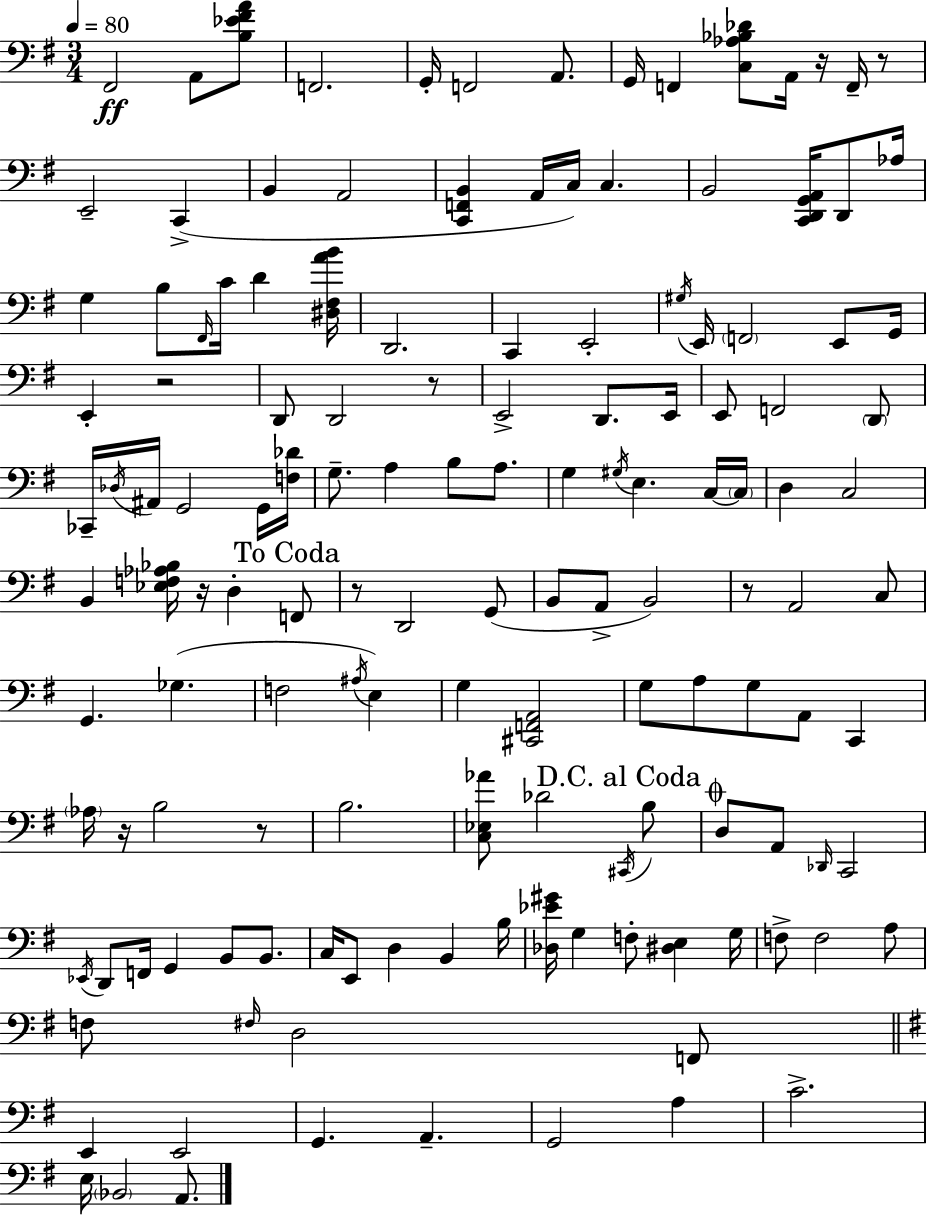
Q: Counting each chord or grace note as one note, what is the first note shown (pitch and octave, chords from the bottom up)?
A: F#2